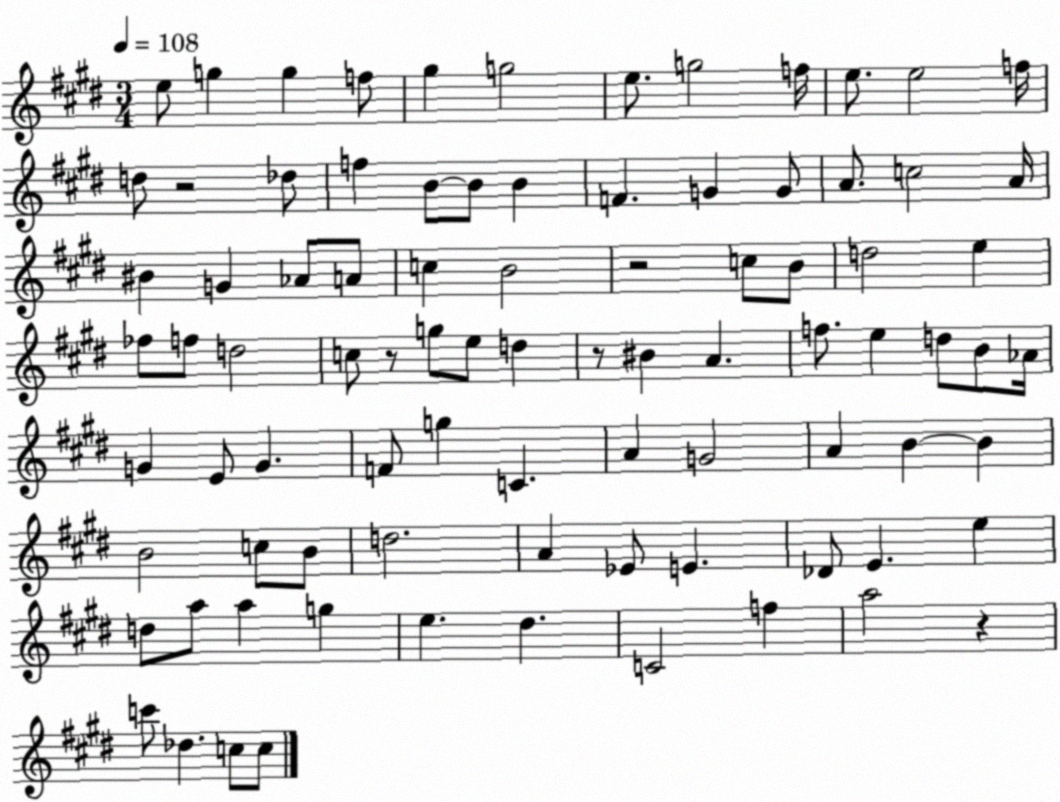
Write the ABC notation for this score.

X:1
T:
M:3/4
L:1/8
Q:1/4=108
K:E
e =g2 =g2 =f | g2 =g4 | e3/2 =g4 =f/2 | e3/2 e4 =f/2 |
=d z4 _d | =f2 B- B B2 | =F3 =G2 =G | A3/2 =c4 A/2 |
^B2 =G2 _A =A | =c2 B4 | z4 =c B | =d4 e2 |
_f =f =d4 | =c z =g e =d2 | z ^B2 A3 | =f3/2 e2 =d B _A/2 |
=G2 E =G3 | =F =g2 =C3 | A2 =G4 | A2 B2- B2 |
B4 =c B | =d6 | A2 _E =E3 | _D E3 e2 |
=d a a2 =g2 | e3 d3 | =C4 =f2 | a4 z2 |
=c' _d3 =c =c |]